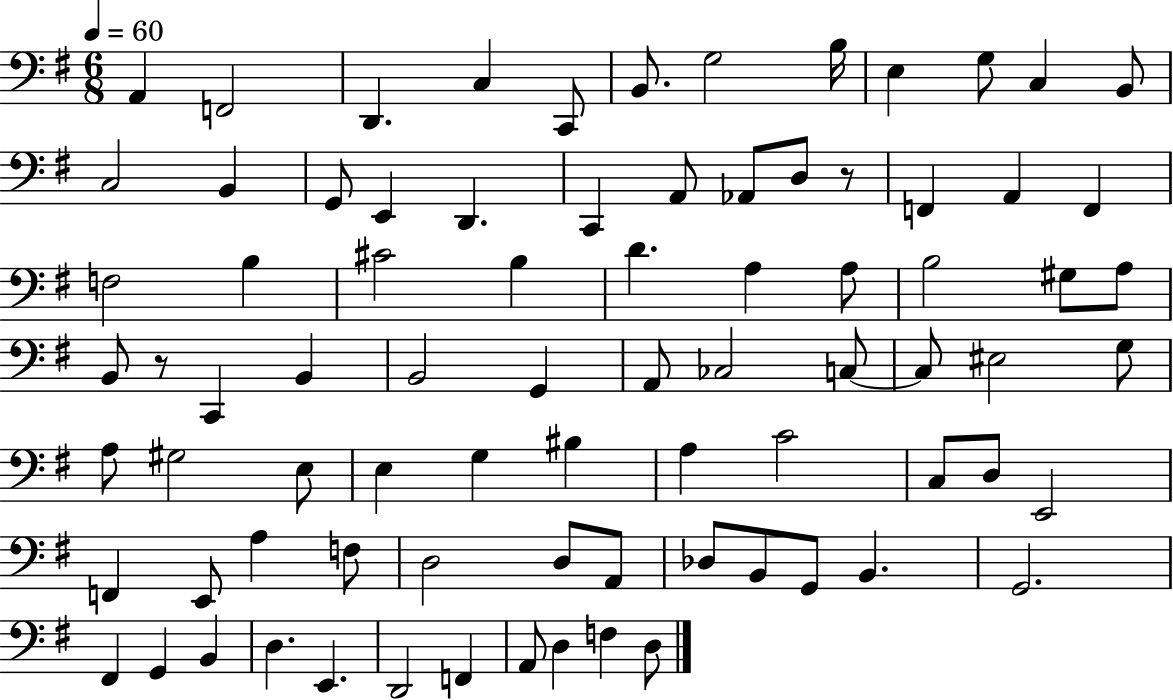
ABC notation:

X:1
T:
M:6/8
L:1/8
Q:1/4=60
K:G clef=bass
A,,2 =F,,4 | D,,3 C,2 C,, | B,,3/2 G,4 B,/2 | E,2 G, C,2 B,, |
C,4 B,,2 | G,, E,,2 D,,3 | C,,2 A,, _A,, D, z | =F,,2 A,,2 =F,,2 |
=F,4 B,2 | ^C4 B,2 | D3 A,2 A, | B,4 ^G, A, |
B,, z C,,2 B,,2 | B,,4 G,,2 | A,, _C,4 =C,- | C, ^E,4 G, |
A, ^G,4 E, | E,2 G,2 ^B,2 | A,2 C4 | C, D, E,,4 |
=F,,2 E,, A,2 =F, | D,4 D, A,, | _D, B,, G,, B,,3 | G,,6 |
F,,2 G,,2 B,,2 | D,3 E,,3 | D,,4 =F,,2 | A,, D,2 =F,2 D, |]